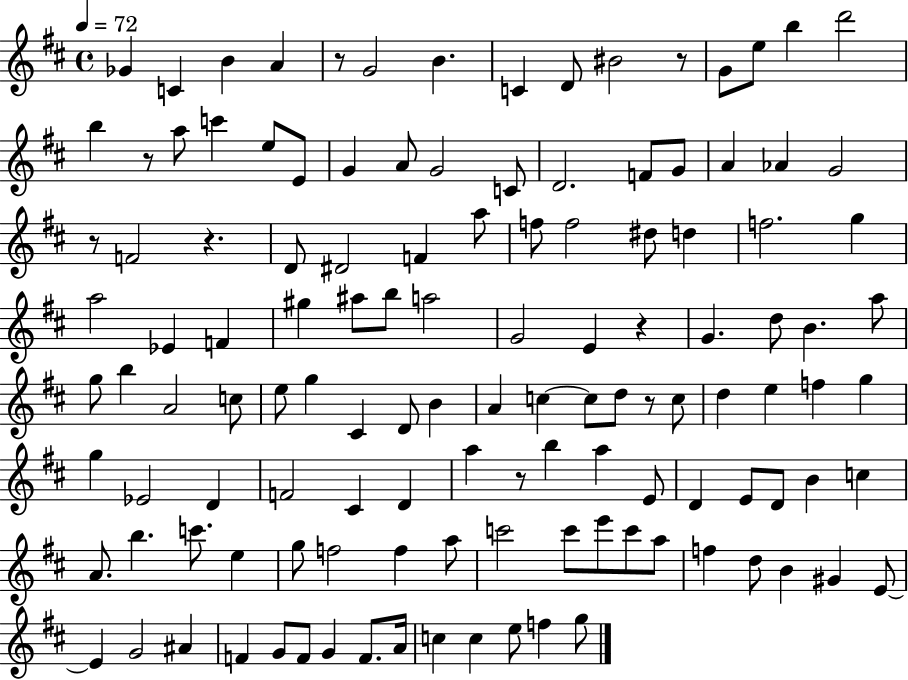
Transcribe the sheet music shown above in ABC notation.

X:1
T:
M:C
L:1/8
Q:1/4=72
K:D
_G2 =C2 B2 A2 | z G4 B3 | =C2 D ^B4 z | G e b2 d'4 |
b2 z a =c'2 e E | G2 A G4 =C | D6 =F G | A2 _A2 G4 |
z =F4 z3 | D ^D4 =F2 a | =f =f4 ^d =d2 | =f6 g2 |
a4 _E2 =F2 | ^g2 ^a b =a4 | G4 E2 z2 | G3 d B3 a |
g b2 A4 =c | e g2 C2 D B2 | A2 =c2- =c d z =c | d2 e2 =f2 g2 |
g2 _E4 D2 | =F4 C2 D2 | a2 z b2 a2 E | D2 E D B2 =c2 |
A3/2 b3 =c'3/2 e2 | g =f4 =f2 a | =c'4 =c' e' =c' a | =f2 d B2 ^G2 E- |
E2 G4 ^A2 | =F2 G =F G2 =F3/2 A/2 | =c2 =c2 e =f2 g |]